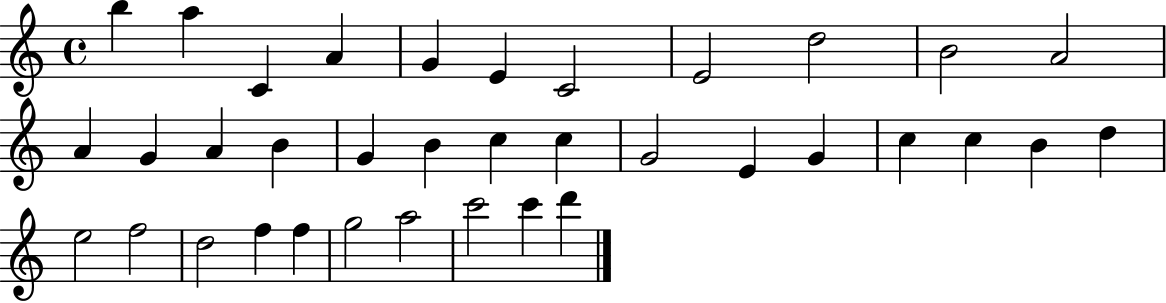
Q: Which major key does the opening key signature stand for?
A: C major